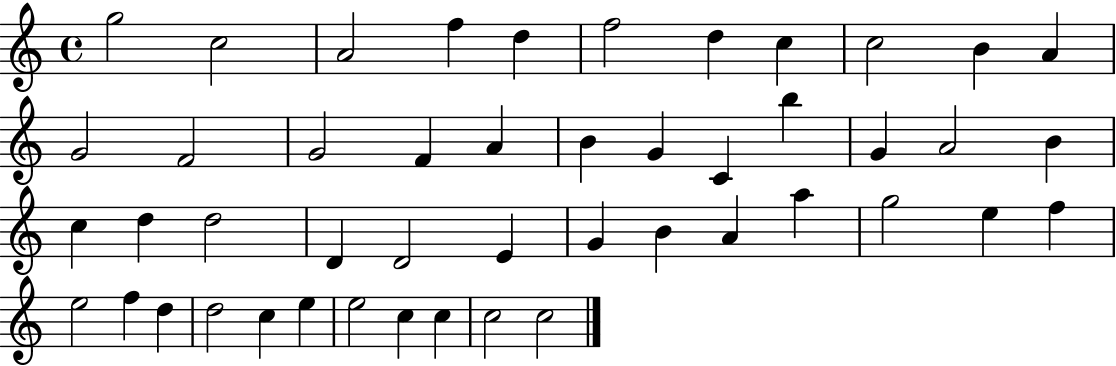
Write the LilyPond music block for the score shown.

{
  \clef treble
  \time 4/4
  \defaultTimeSignature
  \key c \major
  g''2 c''2 | a'2 f''4 d''4 | f''2 d''4 c''4 | c''2 b'4 a'4 | \break g'2 f'2 | g'2 f'4 a'4 | b'4 g'4 c'4 b''4 | g'4 a'2 b'4 | \break c''4 d''4 d''2 | d'4 d'2 e'4 | g'4 b'4 a'4 a''4 | g''2 e''4 f''4 | \break e''2 f''4 d''4 | d''2 c''4 e''4 | e''2 c''4 c''4 | c''2 c''2 | \break \bar "|."
}